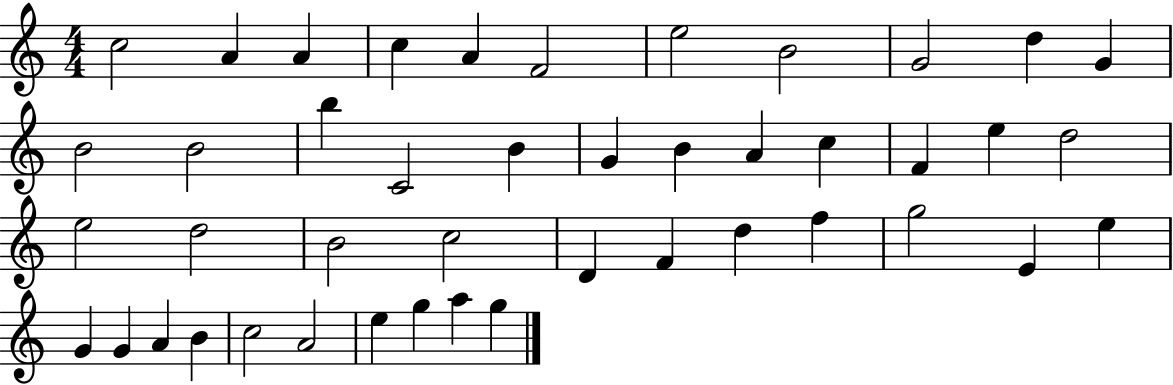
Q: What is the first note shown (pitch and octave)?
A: C5